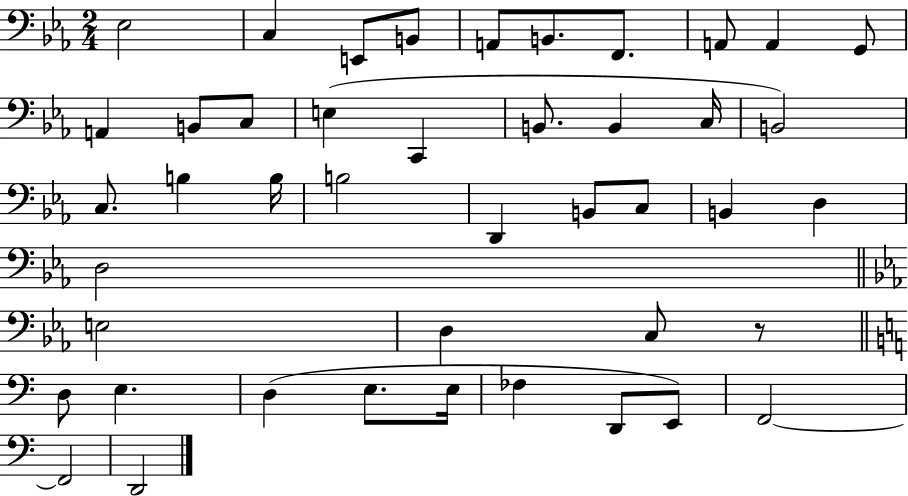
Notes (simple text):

Eb3/h C3/q E2/e B2/e A2/e B2/e. F2/e. A2/e A2/q G2/e A2/q B2/e C3/e E3/q C2/q B2/e. B2/q C3/s B2/h C3/e. B3/q B3/s B3/h D2/q B2/e C3/e B2/q D3/q D3/h E3/h D3/q C3/e R/e D3/e E3/q. D3/q E3/e. E3/s Fb3/q D2/e E2/e F2/h F2/h D2/h